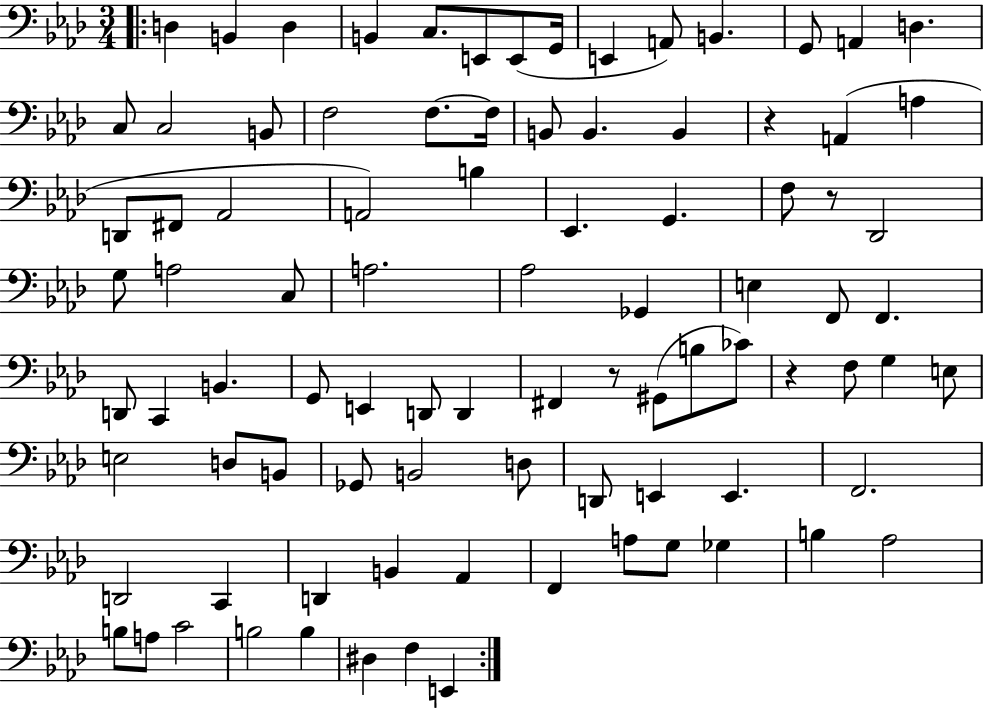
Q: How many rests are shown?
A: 4